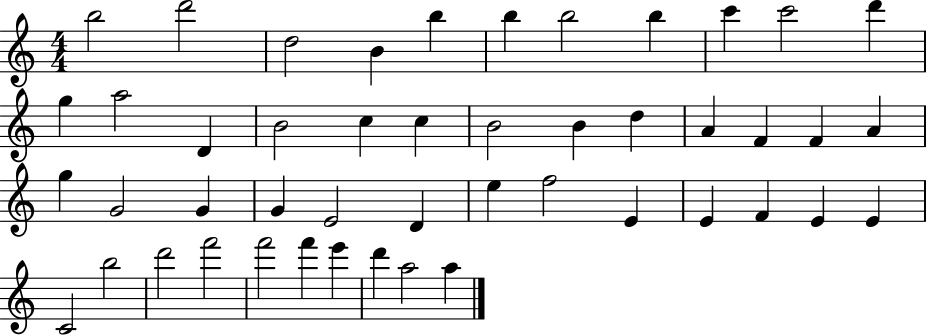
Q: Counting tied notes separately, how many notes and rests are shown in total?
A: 47